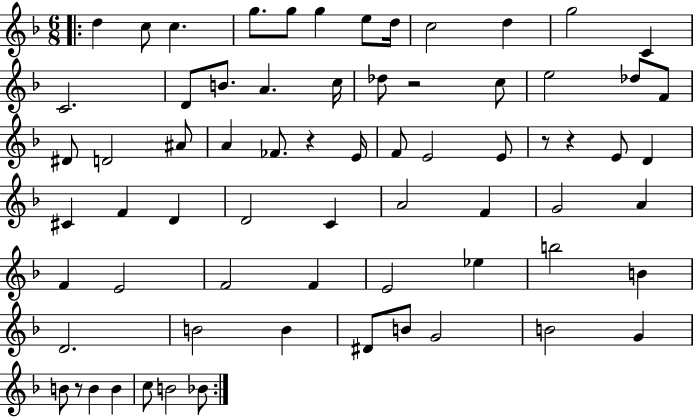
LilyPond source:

{
  \clef treble
  \numericTimeSignature
  \time 6/8
  \key f \major
  \repeat volta 2 { \bar ".|:" d''4 c''8 c''4. | g''8. g''8 g''4 e''8 d''16 | c''2 d''4 | g''2 c'4 | \break c'2. | d'8 b'8. a'4. c''16 | des''8 r2 c''8 | e''2 des''8 f'8 | \break dis'8 d'2 ais'8 | a'4 fes'8. r4 e'16 | f'8 e'2 e'8 | r8 r4 e'8 d'4 | \break cis'4 f'4 d'4 | d'2 c'4 | a'2 f'4 | g'2 a'4 | \break f'4 e'2 | f'2 f'4 | e'2 ees''4 | b''2 b'4 | \break d'2. | b'2 b'4 | dis'8 b'8 g'2 | b'2 g'4 | \break b'8 r8 b'4 b'4 | c''8 b'2 bes'8 | }
}